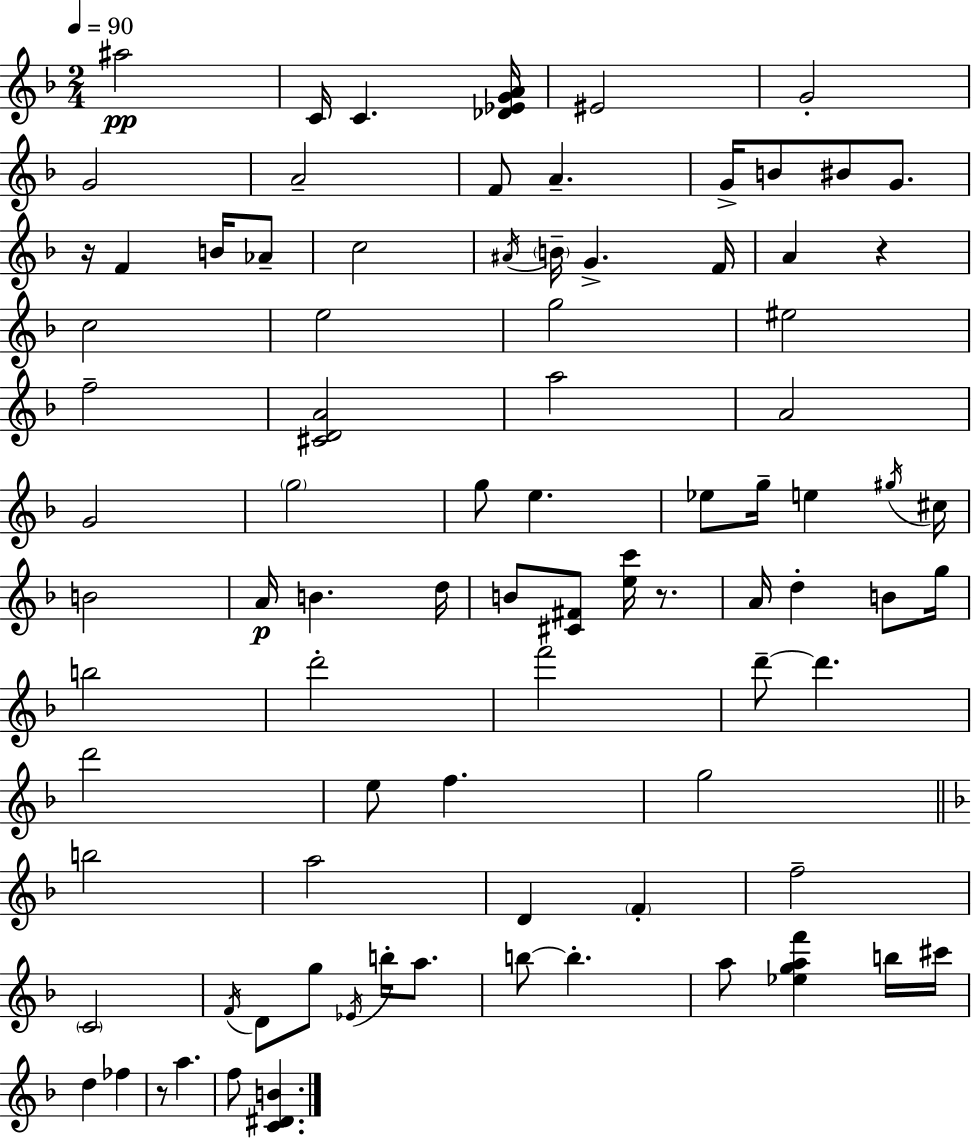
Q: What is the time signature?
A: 2/4